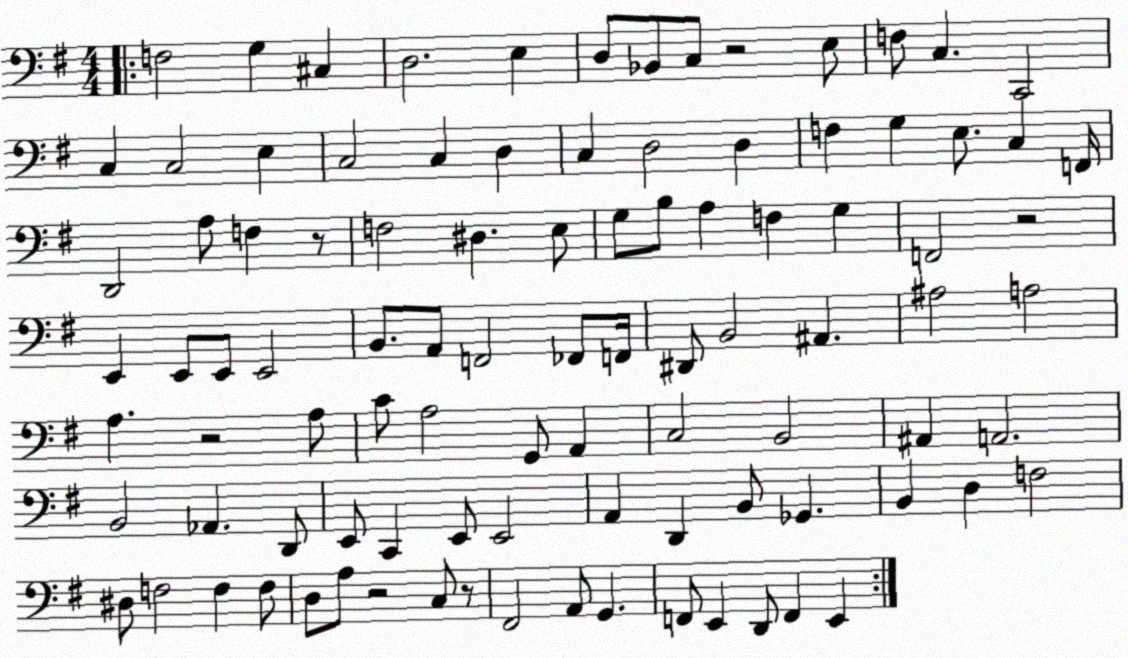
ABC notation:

X:1
T:
M:4/4
L:1/8
K:G clef=bass
|: =F,4 G,2 ^C,2 | D,6 E,2 | D, _B,, C, z4 E, | =F, C,3 C,,4 |
C,2 C,4 E,2 | C,4 C,2 D,2 | C,2 D,4 D,2 | =F,2 G,2 E,3/2 C,2 =F,,/2 |
D,,4 A, =F,2 z | =F,4 ^D,3 E, | G, B, A,2 =F,2 G,2 | =F,,4 z4 |
E,,2 E,, E,, E,,4 | B,,3/2 A,, =F,,4 _F,, =F,,/2 | ^D,, B,,4 ^A,,3 | ^A,4 =A,4 |
A,3 z4 A, | C A,4 G,, A,,2 | C,4 B,,4 | ^A,,2 =A,,6 |
B,,4 _A,,3 D,, | E,, C,,2 E,, E,,4 | A,,2 D,,2 B,, _G,,3 | B,,2 D,2 =F,4 |
^D, =F,4 =F,2 =F, | D, A, z4 C, z | F,,4 A,, G,,3 | =F,, E,,2 D,, =F,,2 E,,2 :|